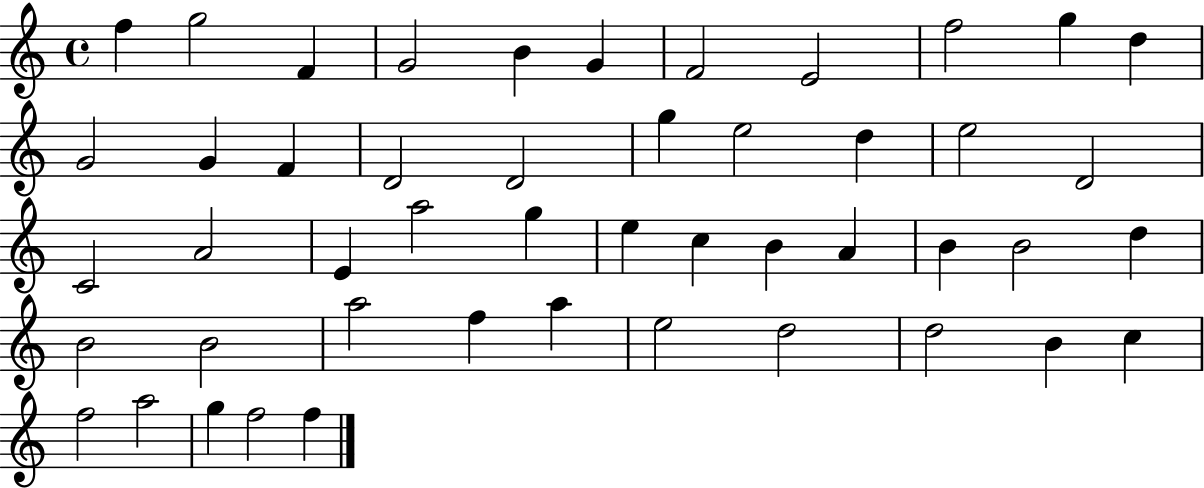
F5/q G5/h F4/q G4/h B4/q G4/q F4/h E4/h F5/h G5/q D5/q G4/h G4/q F4/q D4/h D4/h G5/q E5/h D5/q E5/h D4/h C4/h A4/h E4/q A5/h G5/q E5/q C5/q B4/q A4/q B4/q B4/h D5/q B4/h B4/h A5/h F5/q A5/q E5/h D5/h D5/h B4/q C5/q F5/h A5/h G5/q F5/h F5/q